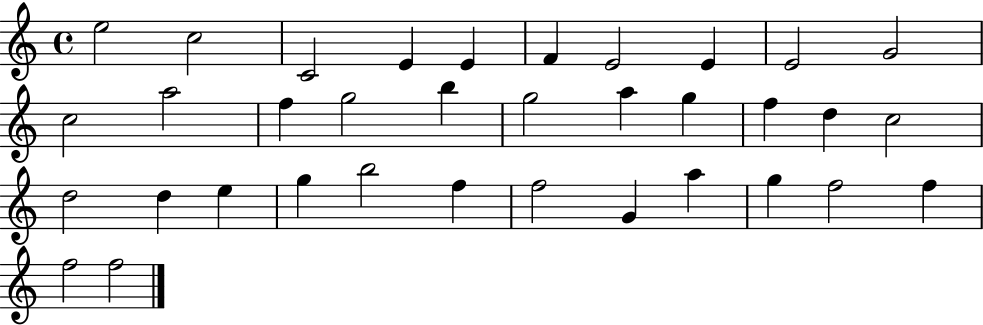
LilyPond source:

{
  \clef treble
  \time 4/4
  \defaultTimeSignature
  \key c \major
  e''2 c''2 | c'2 e'4 e'4 | f'4 e'2 e'4 | e'2 g'2 | \break c''2 a''2 | f''4 g''2 b''4 | g''2 a''4 g''4 | f''4 d''4 c''2 | \break d''2 d''4 e''4 | g''4 b''2 f''4 | f''2 g'4 a''4 | g''4 f''2 f''4 | \break f''2 f''2 | \bar "|."
}